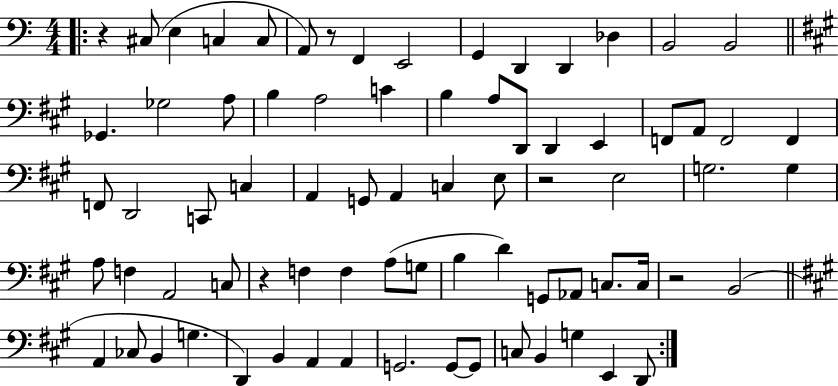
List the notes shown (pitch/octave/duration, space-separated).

R/q C#3/e E3/q C3/q C3/e A2/e R/e F2/q E2/h G2/q D2/q D2/q Db3/q B2/h B2/h Gb2/q. Gb3/h A3/e B3/q A3/h C4/q B3/q A3/e D2/e D2/q E2/q F2/e A2/e F2/h F2/q F2/e D2/h C2/e C3/q A2/q G2/e A2/q C3/q E3/e R/h E3/h G3/h. G3/q A3/e F3/q A2/h C3/e R/q F3/q F3/q A3/e G3/e B3/q D4/q G2/e Ab2/e C3/e. C3/s R/h B2/h A2/q Cb3/e B2/q G3/q. D2/q B2/q A2/q A2/q G2/h. G2/e G2/e C3/e B2/q G3/q E2/q D2/e